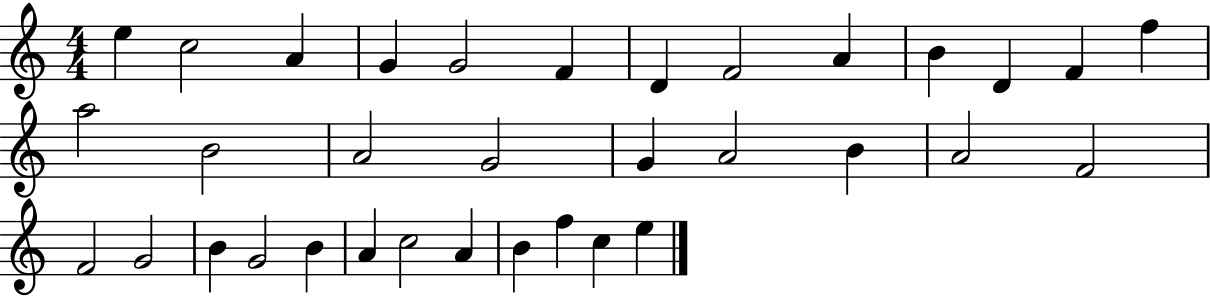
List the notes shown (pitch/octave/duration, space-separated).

E5/q C5/h A4/q G4/q G4/h F4/q D4/q F4/h A4/q B4/q D4/q F4/q F5/q A5/h B4/h A4/h G4/h G4/q A4/h B4/q A4/h F4/h F4/h G4/h B4/q G4/h B4/q A4/q C5/h A4/q B4/q F5/q C5/q E5/q